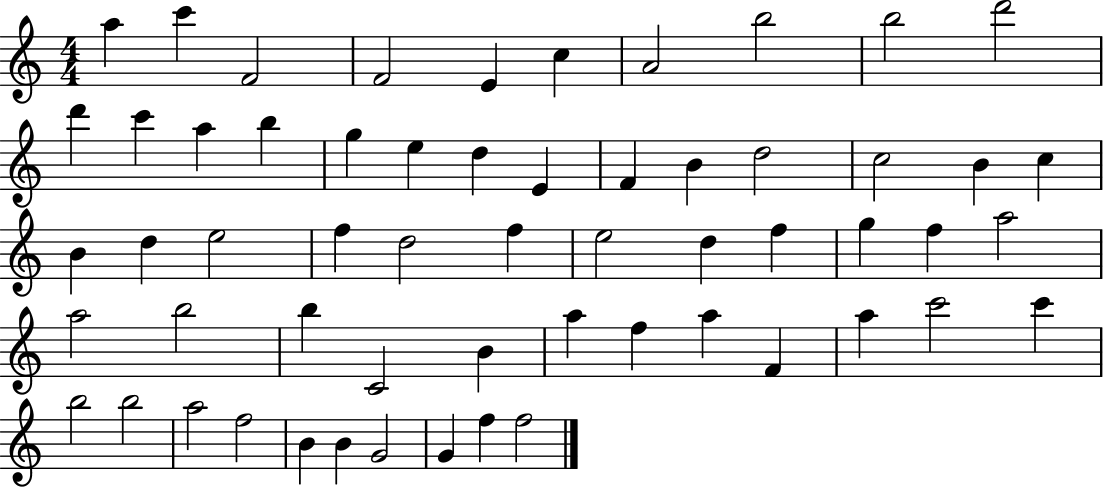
A5/q C6/q F4/h F4/h E4/q C5/q A4/h B5/h B5/h D6/h D6/q C6/q A5/q B5/q G5/q E5/q D5/q E4/q F4/q B4/q D5/h C5/h B4/q C5/q B4/q D5/q E5/h F5/q D5/h F5/q E5/h D5/q F5/q G5/q F5/q A5/h A5/h B5/h B5/q C4/h B4/q A5/q F5/q A5/q F4/q A5/q C6/h C6/q B5/h B5/h A5/h F5/h B4/q B4/q G4/h G4/q F5/q F5/h